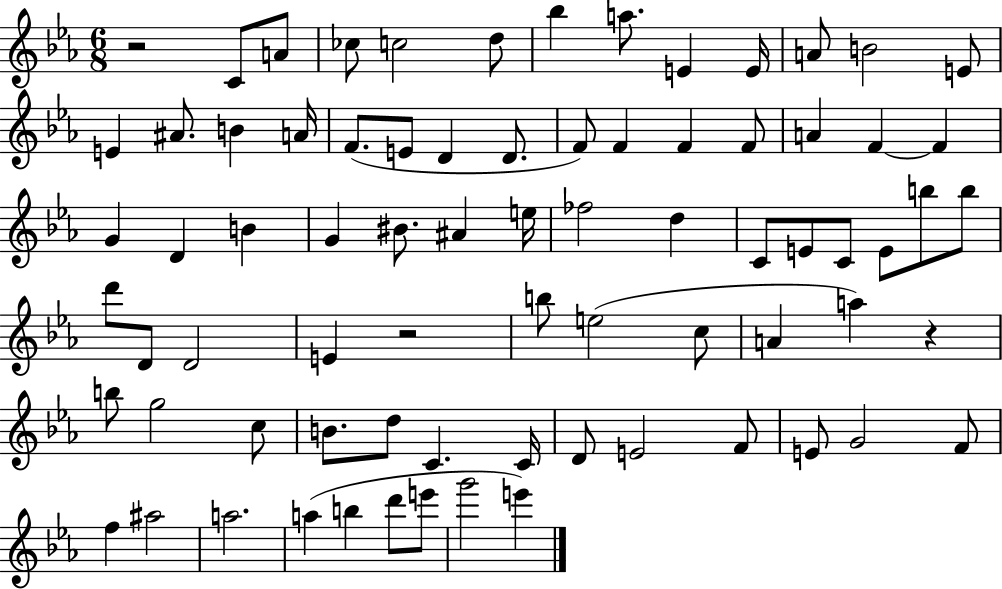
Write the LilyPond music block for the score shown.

{
  \clef treble
  \numericTimeSignature
  \time 6/8
  \key ees \major
  r2 c'8 a'8 | ces''8 c''2 d''8 | bes''4 a''8. e'4 e'16 | a'8 b'2 e'8 | \break e'4 ais'8. b'4 a'16 | f'8.( e'8 d'4 d'8. | f'8) f'4 f'4 f'8 | a'4 f'4~ f'4 | \break g'4 d'4 b'4 | g'4 bis'8. ais'4 e''16 | fes''2 d''4 | c'8 e'8 c'8 e'8 b''8 b''8 | \break d'''8 d'8 d'2 | e'4 r2 | b''8 e''2( c''8 | a'4 a''4) r4 | \break b''8 g''2 c''8 | b'8. d''8 c'4. c'16 | d'8 e'2 f'8 | e'8 g'2 f'8 | \break f''4 ais''2 | a''2. | a''4( b''4 d'''8 e'''8 | g'''2 e'''4) | \break \bar "|."
}